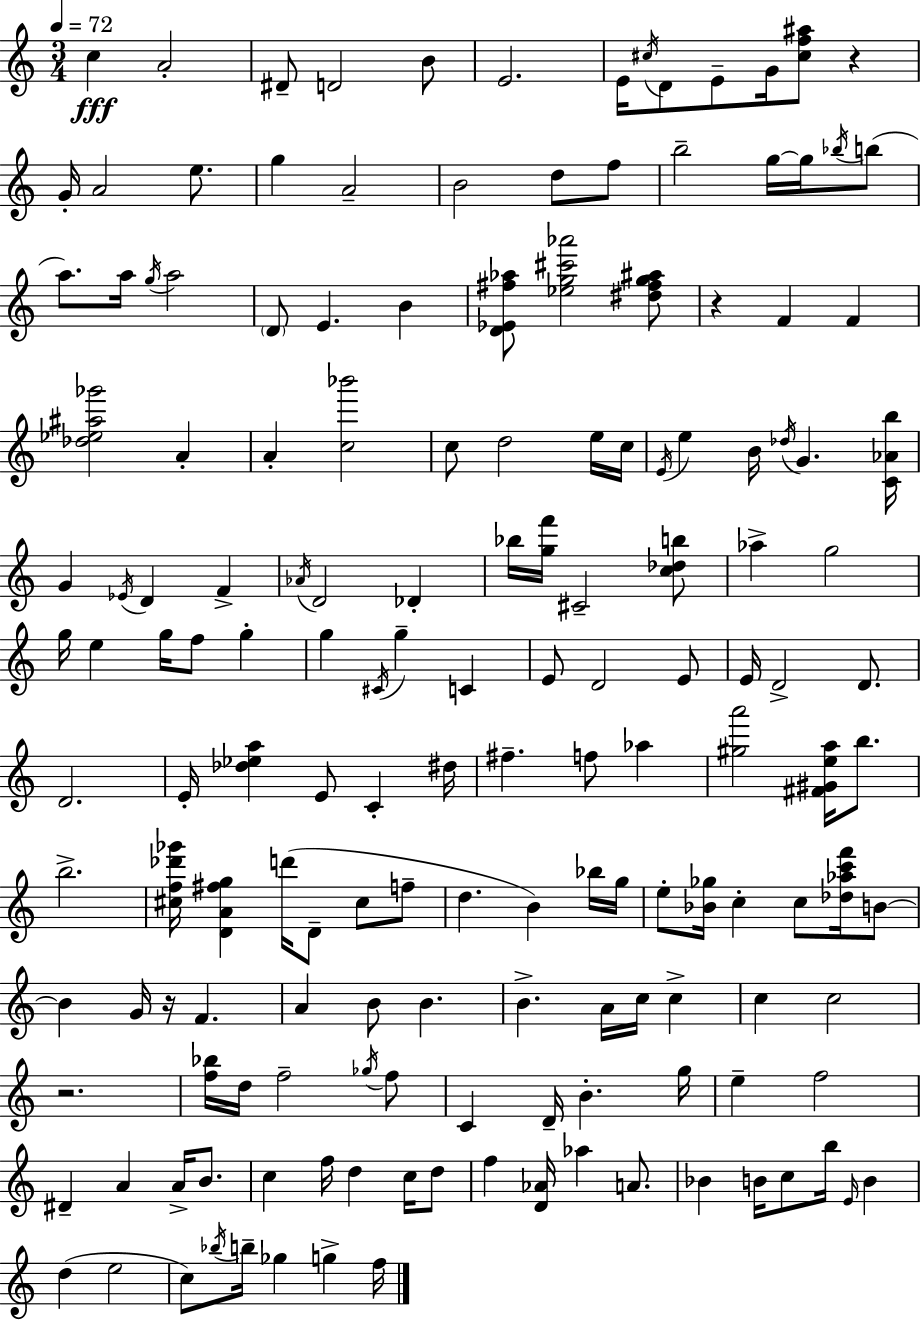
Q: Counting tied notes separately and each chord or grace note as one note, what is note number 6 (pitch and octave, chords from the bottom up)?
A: E4